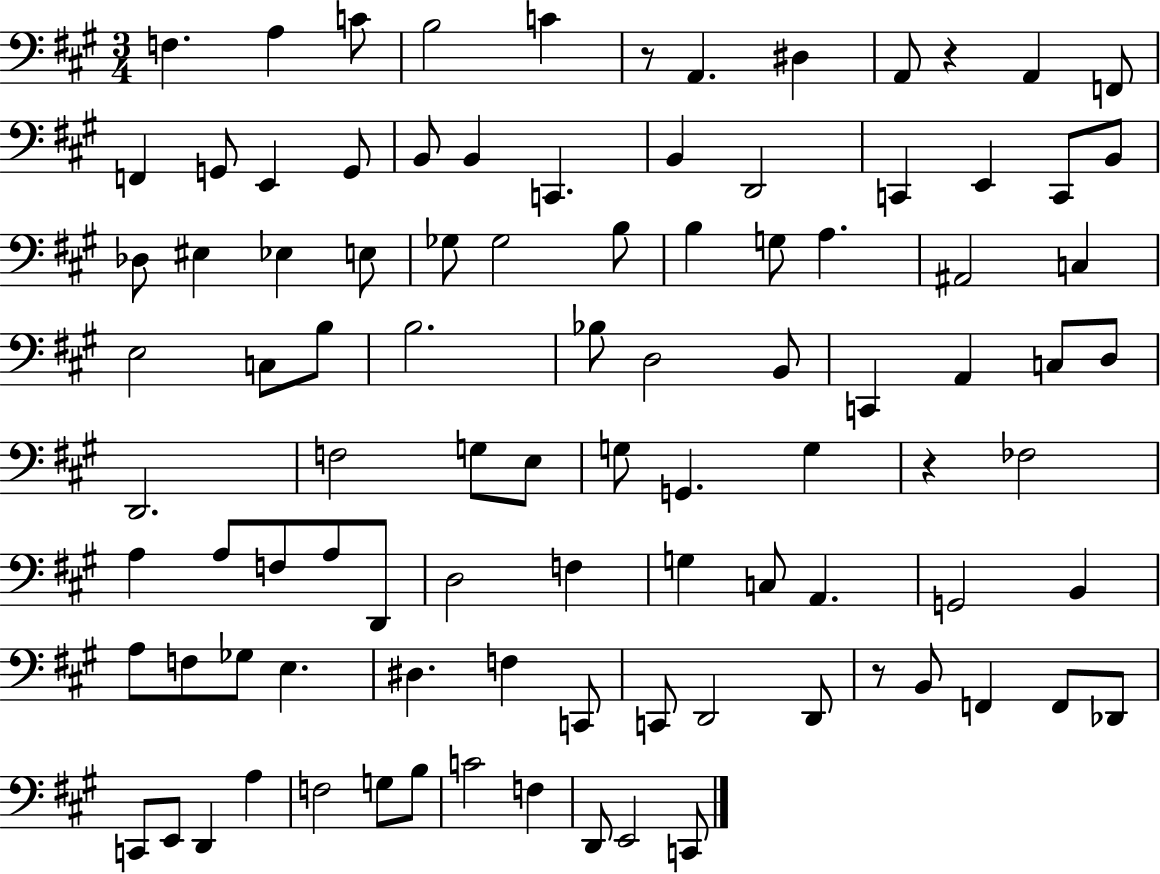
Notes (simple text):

F3/q. A3/q C4/e B3/h C4/q R/e A2/q. D#3/q A2/e R/q A2/q F2/e F2/q G2/e E2/q G2/e B2/e B2/q C2/q. B2/q D2/h C2/q E2/q C2/e B2/e Db3/e E#3/q Eb3/q E3/e Gb3/e Gb3/h B3/e B3/q G3/e A3/q. A#2/h C3/q E3/h C3/e B3/e B3/h. Bb3/e D3/h B2/e C2/q A2/q C3/e D3/e D2/h. F3/h G3/e E3/e G3/e G2/q. G3/q R/q Fb3/h A3/q A3/e F3/e A3/e D2/e D3/h F3/q G3/q C3/e A2/q. G2/h B2/q A3/e F3/e Gb3/e E3/q. D#3/q. F3/q C2/e C2/e D2/h D2/e R/e B2/e F2/q F2/e Db2/e C2/e E2/e D2/q A3/q F3/h G3/e B3/e C4/h F3/q D2/e E2/h C2/e